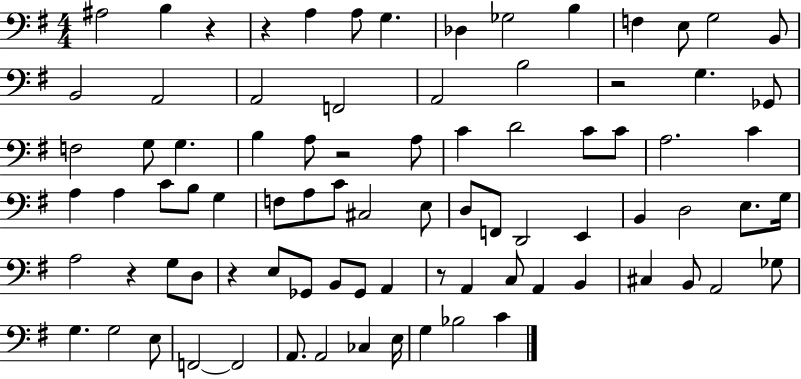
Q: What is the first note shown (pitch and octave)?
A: A#3